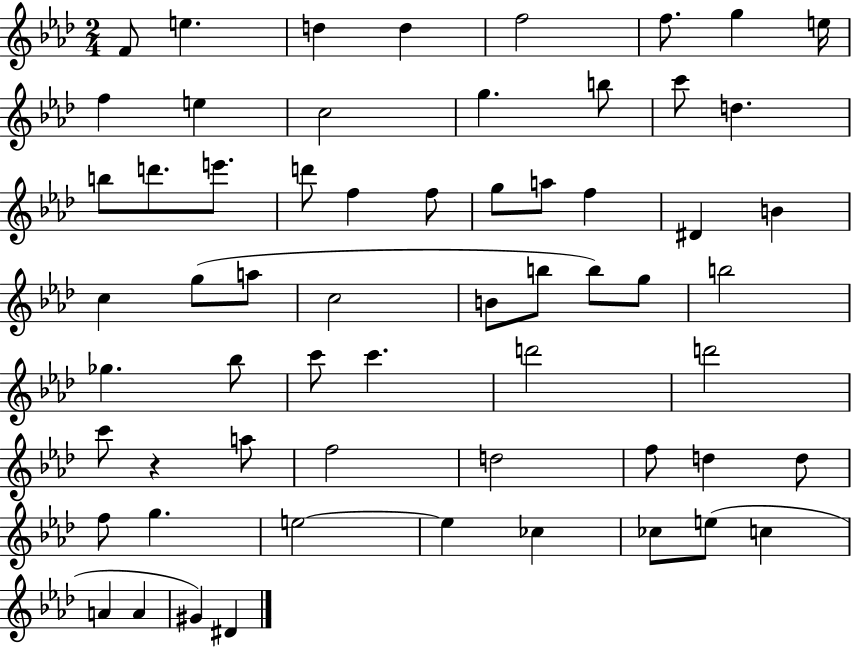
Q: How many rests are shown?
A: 1